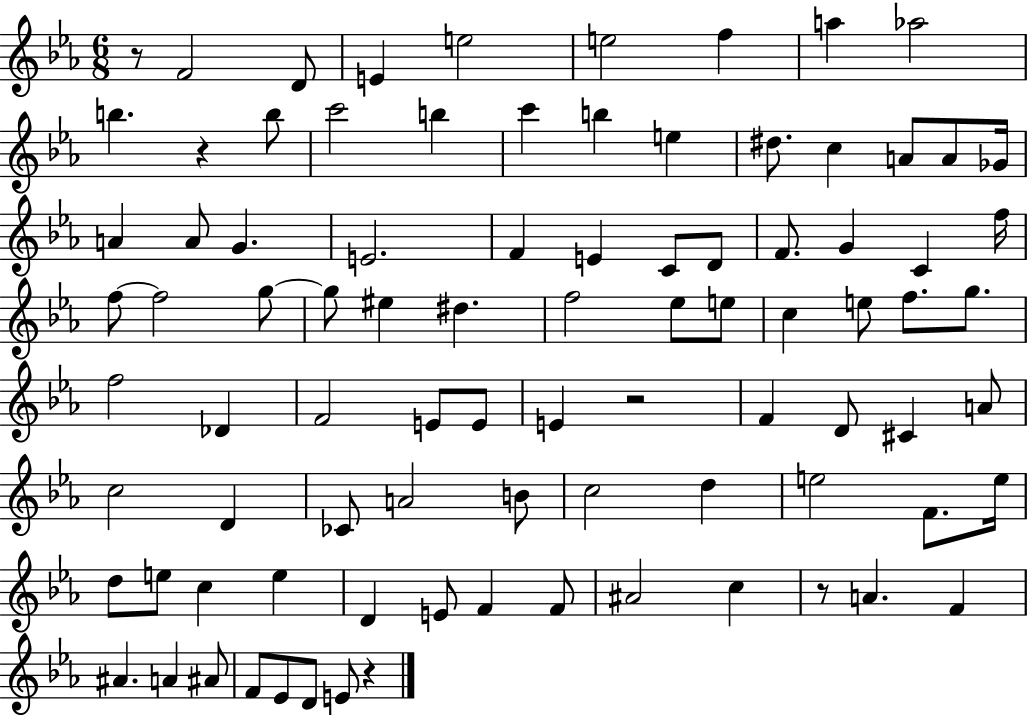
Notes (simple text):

R/e F4/h D4/e E4/q E5/h E5/h F5/q A5/q Ab5/h B5/q. R/q B5/e C6/h B5/q C6/q B5/q E5/q D#5/e. C5/q A4/e A4/e Gb4/s A4/q A4/e G4/q. E4/h. F4/q E4/q C4/e D4/e F4/e. G4/q C4/q F5/s F5/e F5/h G5/e G5/e E#5/q D#5/q. F5/h Eb5/e E5/e C5/q E5/e F5/e. G5/e. F5/h Db4/q F4/h E4/e E4/e E4/q R/h F4/q D4/e C#4/q A4/e C5/h D4/q Cb4/e A4/h B4/e C5/h D5/q E5/h F4/e. E5/s D5/e E5/e C5/q E5/q D4/q E4/e F4/q F4/e A#4/h C5/q R/e A4/q. F4/q A#4/q. A4/q A#4/e F4/e Eb4/e D4/e E4/e R/q